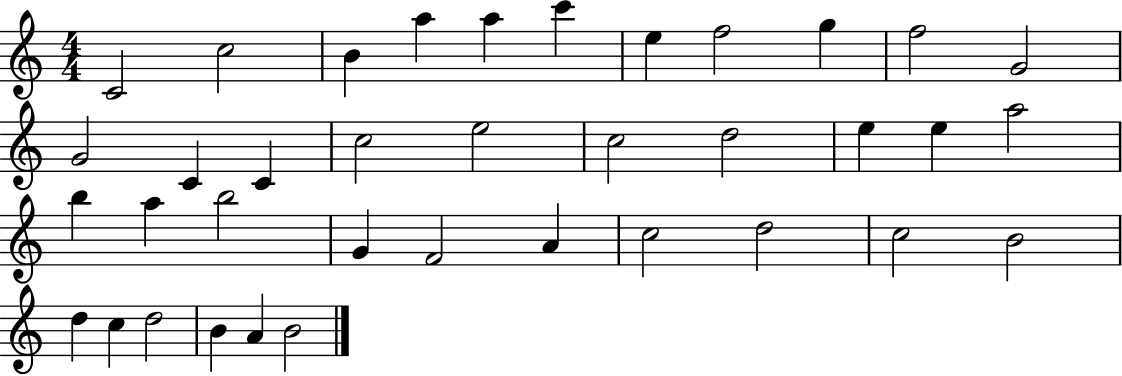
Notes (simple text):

C4/h C5/h B4/q A5/q A5/q C6/q E5/q F5/h G5/q F5/h G4/h G4/h C4/q C4/q C5/h E5/h C5/h D5/h E5/q E5/q A5/h B5/q A5/q B5/h G4/q F4/h A4/q C5/h D5/h C5/h B4/h D5/q C5/q D5/h B4/q A4/q B4/h